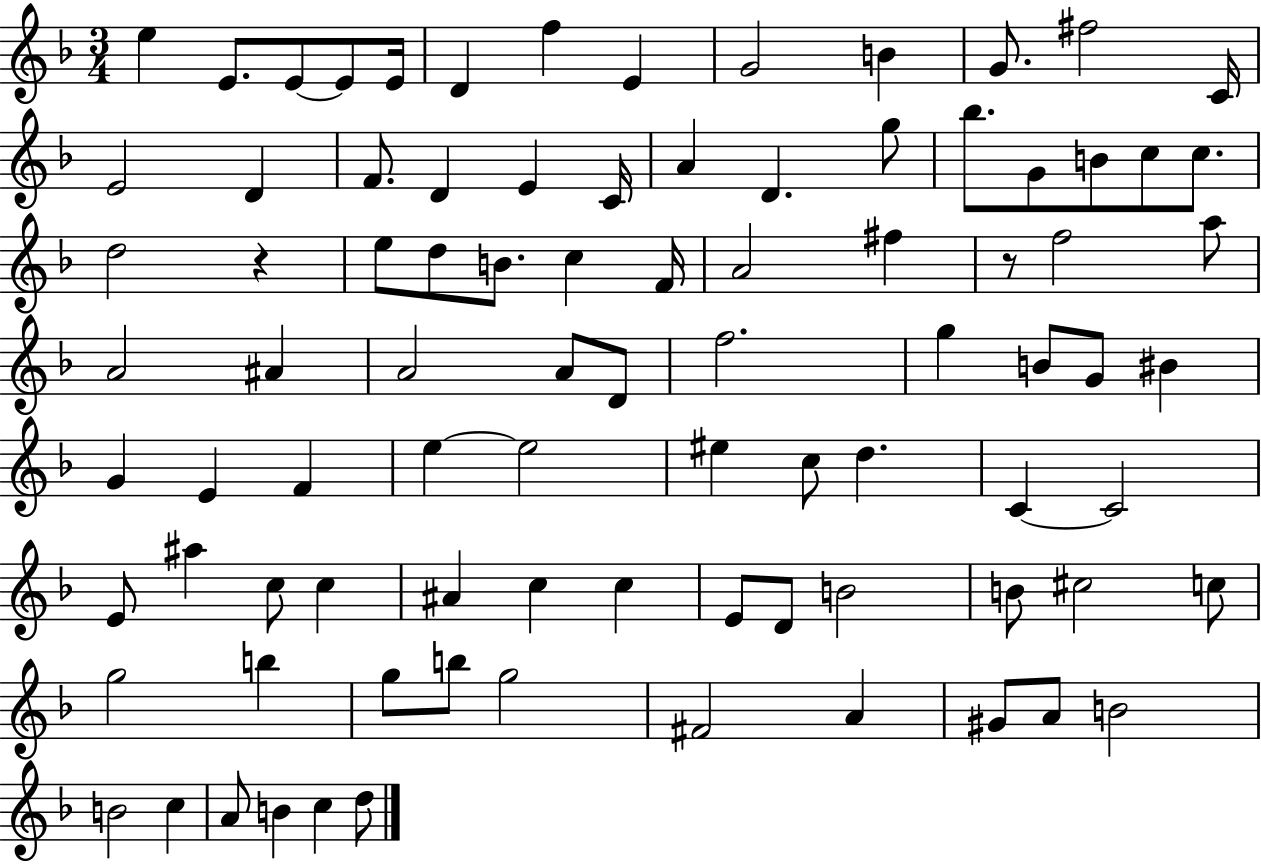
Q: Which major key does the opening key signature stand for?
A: F major